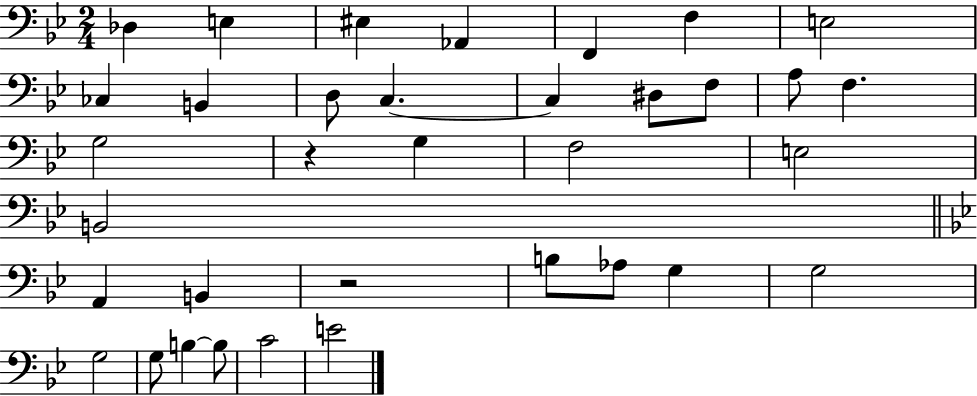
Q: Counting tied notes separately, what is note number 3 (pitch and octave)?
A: E#3